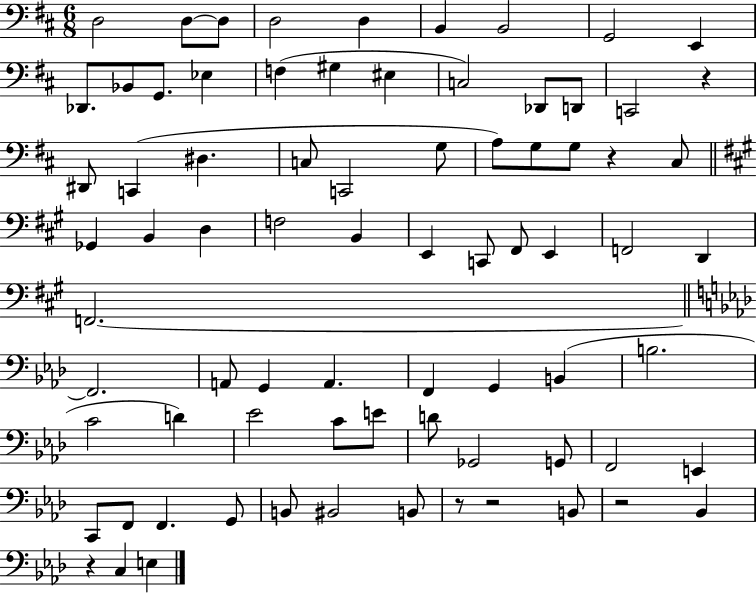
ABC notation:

X:1
T:
M:6/8
L:1/8
K:D clef=bass
D,4 D,- D, | D,4 D,2 | B,,2 B,,4 | G,,4 E,,2 |
_D,,3/2 _B,, G,,3/2 _E,2 | (=F,2 ^G,2 ^E,2 | =C,4) _D,, =D,, | =C,,4 z2 |
^D,, (=C,,2 ^D,3 | =C, =C,,4 G, | A,) G, G, z2 C, ||
K:A clef=bass
_G,,2 B,,2 D,2 | =F,4 B,,2 | E,,2 =C,, F,, E,,2 | =F,,4 D,,2 |
=F,,6- ||
K:Ab clef=bass
F,,6 | =A,, G,,2 =A,,3 | F,,2 G,,2 (=B,,2 | =B,6 |
C4 =D2) | E4 C =E | =D _G,,4 =G,, | F,,4 =E,,2 |
C,, F,, F,,3 G,, | =B,, ^B,,4 =B,, | z z4 =B,, | z4 B,,2 |
z2 C,2 =E,2 |]